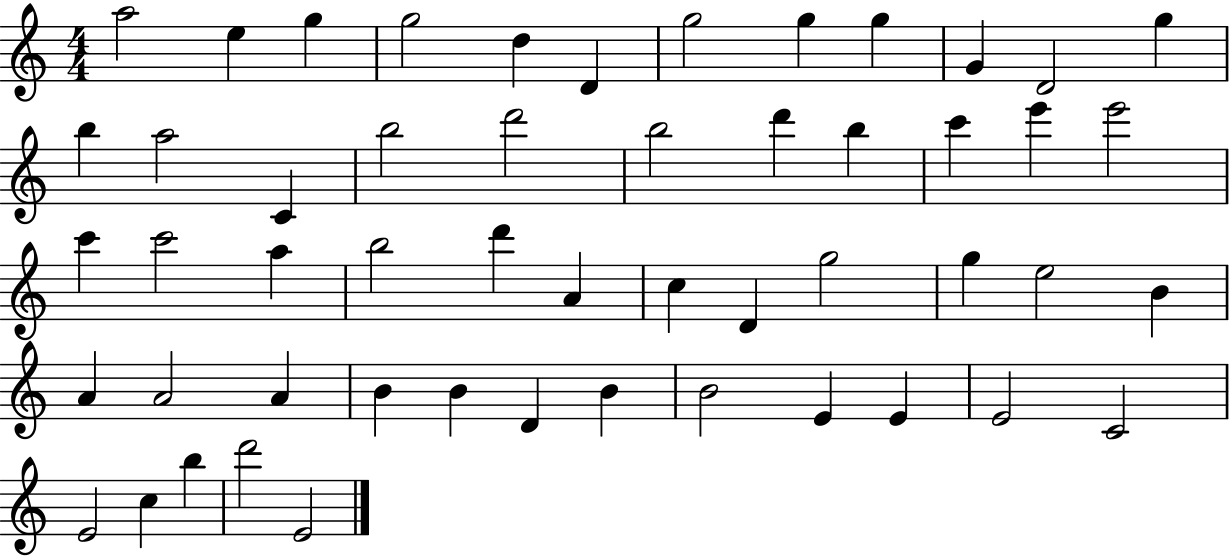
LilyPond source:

{
  \clef treble
  \numericTimeSignature
  \time 4/4
  \key c \major
  a''2 e''4 g''4 | g''2 d''4 d'4 | g''2 g''4 g''4 | g'4 d'2 g''4 | \break b''4 a''2 c'4 | b''2 d'''2 | b''2 d'''4 b''4 | c'''4 e'''4 e'''2 | \break c'''4 c'''2 a''4 | b''2 d'''4 a'4 | c''4 d'4 g''2 | g''4 e''2 b'4 | \break a'4 a'2 a'4 | b'4 b'4 d'4 b'4 | b'2 e'4 e'4 | e'2 c'2 | \break e'2 c''4 b''4 | d'''2 e'2 | \bar "|."
}